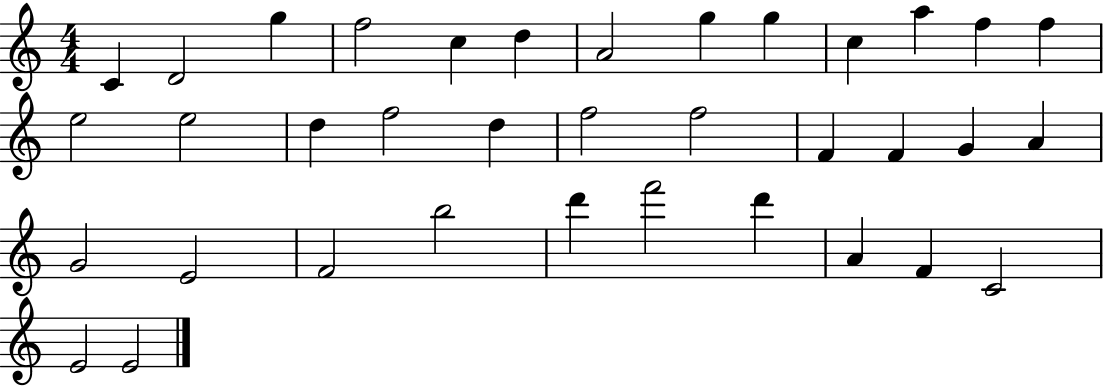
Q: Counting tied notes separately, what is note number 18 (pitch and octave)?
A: D5